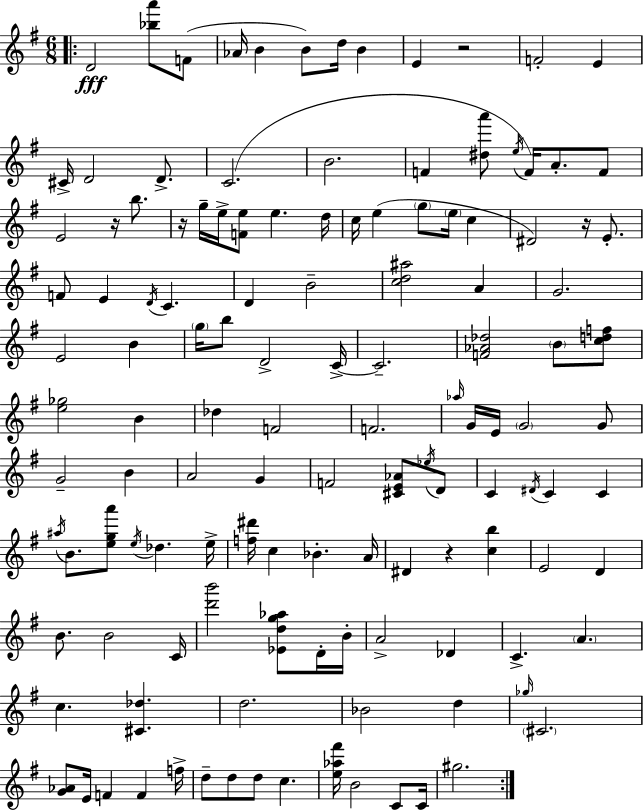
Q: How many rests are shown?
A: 5